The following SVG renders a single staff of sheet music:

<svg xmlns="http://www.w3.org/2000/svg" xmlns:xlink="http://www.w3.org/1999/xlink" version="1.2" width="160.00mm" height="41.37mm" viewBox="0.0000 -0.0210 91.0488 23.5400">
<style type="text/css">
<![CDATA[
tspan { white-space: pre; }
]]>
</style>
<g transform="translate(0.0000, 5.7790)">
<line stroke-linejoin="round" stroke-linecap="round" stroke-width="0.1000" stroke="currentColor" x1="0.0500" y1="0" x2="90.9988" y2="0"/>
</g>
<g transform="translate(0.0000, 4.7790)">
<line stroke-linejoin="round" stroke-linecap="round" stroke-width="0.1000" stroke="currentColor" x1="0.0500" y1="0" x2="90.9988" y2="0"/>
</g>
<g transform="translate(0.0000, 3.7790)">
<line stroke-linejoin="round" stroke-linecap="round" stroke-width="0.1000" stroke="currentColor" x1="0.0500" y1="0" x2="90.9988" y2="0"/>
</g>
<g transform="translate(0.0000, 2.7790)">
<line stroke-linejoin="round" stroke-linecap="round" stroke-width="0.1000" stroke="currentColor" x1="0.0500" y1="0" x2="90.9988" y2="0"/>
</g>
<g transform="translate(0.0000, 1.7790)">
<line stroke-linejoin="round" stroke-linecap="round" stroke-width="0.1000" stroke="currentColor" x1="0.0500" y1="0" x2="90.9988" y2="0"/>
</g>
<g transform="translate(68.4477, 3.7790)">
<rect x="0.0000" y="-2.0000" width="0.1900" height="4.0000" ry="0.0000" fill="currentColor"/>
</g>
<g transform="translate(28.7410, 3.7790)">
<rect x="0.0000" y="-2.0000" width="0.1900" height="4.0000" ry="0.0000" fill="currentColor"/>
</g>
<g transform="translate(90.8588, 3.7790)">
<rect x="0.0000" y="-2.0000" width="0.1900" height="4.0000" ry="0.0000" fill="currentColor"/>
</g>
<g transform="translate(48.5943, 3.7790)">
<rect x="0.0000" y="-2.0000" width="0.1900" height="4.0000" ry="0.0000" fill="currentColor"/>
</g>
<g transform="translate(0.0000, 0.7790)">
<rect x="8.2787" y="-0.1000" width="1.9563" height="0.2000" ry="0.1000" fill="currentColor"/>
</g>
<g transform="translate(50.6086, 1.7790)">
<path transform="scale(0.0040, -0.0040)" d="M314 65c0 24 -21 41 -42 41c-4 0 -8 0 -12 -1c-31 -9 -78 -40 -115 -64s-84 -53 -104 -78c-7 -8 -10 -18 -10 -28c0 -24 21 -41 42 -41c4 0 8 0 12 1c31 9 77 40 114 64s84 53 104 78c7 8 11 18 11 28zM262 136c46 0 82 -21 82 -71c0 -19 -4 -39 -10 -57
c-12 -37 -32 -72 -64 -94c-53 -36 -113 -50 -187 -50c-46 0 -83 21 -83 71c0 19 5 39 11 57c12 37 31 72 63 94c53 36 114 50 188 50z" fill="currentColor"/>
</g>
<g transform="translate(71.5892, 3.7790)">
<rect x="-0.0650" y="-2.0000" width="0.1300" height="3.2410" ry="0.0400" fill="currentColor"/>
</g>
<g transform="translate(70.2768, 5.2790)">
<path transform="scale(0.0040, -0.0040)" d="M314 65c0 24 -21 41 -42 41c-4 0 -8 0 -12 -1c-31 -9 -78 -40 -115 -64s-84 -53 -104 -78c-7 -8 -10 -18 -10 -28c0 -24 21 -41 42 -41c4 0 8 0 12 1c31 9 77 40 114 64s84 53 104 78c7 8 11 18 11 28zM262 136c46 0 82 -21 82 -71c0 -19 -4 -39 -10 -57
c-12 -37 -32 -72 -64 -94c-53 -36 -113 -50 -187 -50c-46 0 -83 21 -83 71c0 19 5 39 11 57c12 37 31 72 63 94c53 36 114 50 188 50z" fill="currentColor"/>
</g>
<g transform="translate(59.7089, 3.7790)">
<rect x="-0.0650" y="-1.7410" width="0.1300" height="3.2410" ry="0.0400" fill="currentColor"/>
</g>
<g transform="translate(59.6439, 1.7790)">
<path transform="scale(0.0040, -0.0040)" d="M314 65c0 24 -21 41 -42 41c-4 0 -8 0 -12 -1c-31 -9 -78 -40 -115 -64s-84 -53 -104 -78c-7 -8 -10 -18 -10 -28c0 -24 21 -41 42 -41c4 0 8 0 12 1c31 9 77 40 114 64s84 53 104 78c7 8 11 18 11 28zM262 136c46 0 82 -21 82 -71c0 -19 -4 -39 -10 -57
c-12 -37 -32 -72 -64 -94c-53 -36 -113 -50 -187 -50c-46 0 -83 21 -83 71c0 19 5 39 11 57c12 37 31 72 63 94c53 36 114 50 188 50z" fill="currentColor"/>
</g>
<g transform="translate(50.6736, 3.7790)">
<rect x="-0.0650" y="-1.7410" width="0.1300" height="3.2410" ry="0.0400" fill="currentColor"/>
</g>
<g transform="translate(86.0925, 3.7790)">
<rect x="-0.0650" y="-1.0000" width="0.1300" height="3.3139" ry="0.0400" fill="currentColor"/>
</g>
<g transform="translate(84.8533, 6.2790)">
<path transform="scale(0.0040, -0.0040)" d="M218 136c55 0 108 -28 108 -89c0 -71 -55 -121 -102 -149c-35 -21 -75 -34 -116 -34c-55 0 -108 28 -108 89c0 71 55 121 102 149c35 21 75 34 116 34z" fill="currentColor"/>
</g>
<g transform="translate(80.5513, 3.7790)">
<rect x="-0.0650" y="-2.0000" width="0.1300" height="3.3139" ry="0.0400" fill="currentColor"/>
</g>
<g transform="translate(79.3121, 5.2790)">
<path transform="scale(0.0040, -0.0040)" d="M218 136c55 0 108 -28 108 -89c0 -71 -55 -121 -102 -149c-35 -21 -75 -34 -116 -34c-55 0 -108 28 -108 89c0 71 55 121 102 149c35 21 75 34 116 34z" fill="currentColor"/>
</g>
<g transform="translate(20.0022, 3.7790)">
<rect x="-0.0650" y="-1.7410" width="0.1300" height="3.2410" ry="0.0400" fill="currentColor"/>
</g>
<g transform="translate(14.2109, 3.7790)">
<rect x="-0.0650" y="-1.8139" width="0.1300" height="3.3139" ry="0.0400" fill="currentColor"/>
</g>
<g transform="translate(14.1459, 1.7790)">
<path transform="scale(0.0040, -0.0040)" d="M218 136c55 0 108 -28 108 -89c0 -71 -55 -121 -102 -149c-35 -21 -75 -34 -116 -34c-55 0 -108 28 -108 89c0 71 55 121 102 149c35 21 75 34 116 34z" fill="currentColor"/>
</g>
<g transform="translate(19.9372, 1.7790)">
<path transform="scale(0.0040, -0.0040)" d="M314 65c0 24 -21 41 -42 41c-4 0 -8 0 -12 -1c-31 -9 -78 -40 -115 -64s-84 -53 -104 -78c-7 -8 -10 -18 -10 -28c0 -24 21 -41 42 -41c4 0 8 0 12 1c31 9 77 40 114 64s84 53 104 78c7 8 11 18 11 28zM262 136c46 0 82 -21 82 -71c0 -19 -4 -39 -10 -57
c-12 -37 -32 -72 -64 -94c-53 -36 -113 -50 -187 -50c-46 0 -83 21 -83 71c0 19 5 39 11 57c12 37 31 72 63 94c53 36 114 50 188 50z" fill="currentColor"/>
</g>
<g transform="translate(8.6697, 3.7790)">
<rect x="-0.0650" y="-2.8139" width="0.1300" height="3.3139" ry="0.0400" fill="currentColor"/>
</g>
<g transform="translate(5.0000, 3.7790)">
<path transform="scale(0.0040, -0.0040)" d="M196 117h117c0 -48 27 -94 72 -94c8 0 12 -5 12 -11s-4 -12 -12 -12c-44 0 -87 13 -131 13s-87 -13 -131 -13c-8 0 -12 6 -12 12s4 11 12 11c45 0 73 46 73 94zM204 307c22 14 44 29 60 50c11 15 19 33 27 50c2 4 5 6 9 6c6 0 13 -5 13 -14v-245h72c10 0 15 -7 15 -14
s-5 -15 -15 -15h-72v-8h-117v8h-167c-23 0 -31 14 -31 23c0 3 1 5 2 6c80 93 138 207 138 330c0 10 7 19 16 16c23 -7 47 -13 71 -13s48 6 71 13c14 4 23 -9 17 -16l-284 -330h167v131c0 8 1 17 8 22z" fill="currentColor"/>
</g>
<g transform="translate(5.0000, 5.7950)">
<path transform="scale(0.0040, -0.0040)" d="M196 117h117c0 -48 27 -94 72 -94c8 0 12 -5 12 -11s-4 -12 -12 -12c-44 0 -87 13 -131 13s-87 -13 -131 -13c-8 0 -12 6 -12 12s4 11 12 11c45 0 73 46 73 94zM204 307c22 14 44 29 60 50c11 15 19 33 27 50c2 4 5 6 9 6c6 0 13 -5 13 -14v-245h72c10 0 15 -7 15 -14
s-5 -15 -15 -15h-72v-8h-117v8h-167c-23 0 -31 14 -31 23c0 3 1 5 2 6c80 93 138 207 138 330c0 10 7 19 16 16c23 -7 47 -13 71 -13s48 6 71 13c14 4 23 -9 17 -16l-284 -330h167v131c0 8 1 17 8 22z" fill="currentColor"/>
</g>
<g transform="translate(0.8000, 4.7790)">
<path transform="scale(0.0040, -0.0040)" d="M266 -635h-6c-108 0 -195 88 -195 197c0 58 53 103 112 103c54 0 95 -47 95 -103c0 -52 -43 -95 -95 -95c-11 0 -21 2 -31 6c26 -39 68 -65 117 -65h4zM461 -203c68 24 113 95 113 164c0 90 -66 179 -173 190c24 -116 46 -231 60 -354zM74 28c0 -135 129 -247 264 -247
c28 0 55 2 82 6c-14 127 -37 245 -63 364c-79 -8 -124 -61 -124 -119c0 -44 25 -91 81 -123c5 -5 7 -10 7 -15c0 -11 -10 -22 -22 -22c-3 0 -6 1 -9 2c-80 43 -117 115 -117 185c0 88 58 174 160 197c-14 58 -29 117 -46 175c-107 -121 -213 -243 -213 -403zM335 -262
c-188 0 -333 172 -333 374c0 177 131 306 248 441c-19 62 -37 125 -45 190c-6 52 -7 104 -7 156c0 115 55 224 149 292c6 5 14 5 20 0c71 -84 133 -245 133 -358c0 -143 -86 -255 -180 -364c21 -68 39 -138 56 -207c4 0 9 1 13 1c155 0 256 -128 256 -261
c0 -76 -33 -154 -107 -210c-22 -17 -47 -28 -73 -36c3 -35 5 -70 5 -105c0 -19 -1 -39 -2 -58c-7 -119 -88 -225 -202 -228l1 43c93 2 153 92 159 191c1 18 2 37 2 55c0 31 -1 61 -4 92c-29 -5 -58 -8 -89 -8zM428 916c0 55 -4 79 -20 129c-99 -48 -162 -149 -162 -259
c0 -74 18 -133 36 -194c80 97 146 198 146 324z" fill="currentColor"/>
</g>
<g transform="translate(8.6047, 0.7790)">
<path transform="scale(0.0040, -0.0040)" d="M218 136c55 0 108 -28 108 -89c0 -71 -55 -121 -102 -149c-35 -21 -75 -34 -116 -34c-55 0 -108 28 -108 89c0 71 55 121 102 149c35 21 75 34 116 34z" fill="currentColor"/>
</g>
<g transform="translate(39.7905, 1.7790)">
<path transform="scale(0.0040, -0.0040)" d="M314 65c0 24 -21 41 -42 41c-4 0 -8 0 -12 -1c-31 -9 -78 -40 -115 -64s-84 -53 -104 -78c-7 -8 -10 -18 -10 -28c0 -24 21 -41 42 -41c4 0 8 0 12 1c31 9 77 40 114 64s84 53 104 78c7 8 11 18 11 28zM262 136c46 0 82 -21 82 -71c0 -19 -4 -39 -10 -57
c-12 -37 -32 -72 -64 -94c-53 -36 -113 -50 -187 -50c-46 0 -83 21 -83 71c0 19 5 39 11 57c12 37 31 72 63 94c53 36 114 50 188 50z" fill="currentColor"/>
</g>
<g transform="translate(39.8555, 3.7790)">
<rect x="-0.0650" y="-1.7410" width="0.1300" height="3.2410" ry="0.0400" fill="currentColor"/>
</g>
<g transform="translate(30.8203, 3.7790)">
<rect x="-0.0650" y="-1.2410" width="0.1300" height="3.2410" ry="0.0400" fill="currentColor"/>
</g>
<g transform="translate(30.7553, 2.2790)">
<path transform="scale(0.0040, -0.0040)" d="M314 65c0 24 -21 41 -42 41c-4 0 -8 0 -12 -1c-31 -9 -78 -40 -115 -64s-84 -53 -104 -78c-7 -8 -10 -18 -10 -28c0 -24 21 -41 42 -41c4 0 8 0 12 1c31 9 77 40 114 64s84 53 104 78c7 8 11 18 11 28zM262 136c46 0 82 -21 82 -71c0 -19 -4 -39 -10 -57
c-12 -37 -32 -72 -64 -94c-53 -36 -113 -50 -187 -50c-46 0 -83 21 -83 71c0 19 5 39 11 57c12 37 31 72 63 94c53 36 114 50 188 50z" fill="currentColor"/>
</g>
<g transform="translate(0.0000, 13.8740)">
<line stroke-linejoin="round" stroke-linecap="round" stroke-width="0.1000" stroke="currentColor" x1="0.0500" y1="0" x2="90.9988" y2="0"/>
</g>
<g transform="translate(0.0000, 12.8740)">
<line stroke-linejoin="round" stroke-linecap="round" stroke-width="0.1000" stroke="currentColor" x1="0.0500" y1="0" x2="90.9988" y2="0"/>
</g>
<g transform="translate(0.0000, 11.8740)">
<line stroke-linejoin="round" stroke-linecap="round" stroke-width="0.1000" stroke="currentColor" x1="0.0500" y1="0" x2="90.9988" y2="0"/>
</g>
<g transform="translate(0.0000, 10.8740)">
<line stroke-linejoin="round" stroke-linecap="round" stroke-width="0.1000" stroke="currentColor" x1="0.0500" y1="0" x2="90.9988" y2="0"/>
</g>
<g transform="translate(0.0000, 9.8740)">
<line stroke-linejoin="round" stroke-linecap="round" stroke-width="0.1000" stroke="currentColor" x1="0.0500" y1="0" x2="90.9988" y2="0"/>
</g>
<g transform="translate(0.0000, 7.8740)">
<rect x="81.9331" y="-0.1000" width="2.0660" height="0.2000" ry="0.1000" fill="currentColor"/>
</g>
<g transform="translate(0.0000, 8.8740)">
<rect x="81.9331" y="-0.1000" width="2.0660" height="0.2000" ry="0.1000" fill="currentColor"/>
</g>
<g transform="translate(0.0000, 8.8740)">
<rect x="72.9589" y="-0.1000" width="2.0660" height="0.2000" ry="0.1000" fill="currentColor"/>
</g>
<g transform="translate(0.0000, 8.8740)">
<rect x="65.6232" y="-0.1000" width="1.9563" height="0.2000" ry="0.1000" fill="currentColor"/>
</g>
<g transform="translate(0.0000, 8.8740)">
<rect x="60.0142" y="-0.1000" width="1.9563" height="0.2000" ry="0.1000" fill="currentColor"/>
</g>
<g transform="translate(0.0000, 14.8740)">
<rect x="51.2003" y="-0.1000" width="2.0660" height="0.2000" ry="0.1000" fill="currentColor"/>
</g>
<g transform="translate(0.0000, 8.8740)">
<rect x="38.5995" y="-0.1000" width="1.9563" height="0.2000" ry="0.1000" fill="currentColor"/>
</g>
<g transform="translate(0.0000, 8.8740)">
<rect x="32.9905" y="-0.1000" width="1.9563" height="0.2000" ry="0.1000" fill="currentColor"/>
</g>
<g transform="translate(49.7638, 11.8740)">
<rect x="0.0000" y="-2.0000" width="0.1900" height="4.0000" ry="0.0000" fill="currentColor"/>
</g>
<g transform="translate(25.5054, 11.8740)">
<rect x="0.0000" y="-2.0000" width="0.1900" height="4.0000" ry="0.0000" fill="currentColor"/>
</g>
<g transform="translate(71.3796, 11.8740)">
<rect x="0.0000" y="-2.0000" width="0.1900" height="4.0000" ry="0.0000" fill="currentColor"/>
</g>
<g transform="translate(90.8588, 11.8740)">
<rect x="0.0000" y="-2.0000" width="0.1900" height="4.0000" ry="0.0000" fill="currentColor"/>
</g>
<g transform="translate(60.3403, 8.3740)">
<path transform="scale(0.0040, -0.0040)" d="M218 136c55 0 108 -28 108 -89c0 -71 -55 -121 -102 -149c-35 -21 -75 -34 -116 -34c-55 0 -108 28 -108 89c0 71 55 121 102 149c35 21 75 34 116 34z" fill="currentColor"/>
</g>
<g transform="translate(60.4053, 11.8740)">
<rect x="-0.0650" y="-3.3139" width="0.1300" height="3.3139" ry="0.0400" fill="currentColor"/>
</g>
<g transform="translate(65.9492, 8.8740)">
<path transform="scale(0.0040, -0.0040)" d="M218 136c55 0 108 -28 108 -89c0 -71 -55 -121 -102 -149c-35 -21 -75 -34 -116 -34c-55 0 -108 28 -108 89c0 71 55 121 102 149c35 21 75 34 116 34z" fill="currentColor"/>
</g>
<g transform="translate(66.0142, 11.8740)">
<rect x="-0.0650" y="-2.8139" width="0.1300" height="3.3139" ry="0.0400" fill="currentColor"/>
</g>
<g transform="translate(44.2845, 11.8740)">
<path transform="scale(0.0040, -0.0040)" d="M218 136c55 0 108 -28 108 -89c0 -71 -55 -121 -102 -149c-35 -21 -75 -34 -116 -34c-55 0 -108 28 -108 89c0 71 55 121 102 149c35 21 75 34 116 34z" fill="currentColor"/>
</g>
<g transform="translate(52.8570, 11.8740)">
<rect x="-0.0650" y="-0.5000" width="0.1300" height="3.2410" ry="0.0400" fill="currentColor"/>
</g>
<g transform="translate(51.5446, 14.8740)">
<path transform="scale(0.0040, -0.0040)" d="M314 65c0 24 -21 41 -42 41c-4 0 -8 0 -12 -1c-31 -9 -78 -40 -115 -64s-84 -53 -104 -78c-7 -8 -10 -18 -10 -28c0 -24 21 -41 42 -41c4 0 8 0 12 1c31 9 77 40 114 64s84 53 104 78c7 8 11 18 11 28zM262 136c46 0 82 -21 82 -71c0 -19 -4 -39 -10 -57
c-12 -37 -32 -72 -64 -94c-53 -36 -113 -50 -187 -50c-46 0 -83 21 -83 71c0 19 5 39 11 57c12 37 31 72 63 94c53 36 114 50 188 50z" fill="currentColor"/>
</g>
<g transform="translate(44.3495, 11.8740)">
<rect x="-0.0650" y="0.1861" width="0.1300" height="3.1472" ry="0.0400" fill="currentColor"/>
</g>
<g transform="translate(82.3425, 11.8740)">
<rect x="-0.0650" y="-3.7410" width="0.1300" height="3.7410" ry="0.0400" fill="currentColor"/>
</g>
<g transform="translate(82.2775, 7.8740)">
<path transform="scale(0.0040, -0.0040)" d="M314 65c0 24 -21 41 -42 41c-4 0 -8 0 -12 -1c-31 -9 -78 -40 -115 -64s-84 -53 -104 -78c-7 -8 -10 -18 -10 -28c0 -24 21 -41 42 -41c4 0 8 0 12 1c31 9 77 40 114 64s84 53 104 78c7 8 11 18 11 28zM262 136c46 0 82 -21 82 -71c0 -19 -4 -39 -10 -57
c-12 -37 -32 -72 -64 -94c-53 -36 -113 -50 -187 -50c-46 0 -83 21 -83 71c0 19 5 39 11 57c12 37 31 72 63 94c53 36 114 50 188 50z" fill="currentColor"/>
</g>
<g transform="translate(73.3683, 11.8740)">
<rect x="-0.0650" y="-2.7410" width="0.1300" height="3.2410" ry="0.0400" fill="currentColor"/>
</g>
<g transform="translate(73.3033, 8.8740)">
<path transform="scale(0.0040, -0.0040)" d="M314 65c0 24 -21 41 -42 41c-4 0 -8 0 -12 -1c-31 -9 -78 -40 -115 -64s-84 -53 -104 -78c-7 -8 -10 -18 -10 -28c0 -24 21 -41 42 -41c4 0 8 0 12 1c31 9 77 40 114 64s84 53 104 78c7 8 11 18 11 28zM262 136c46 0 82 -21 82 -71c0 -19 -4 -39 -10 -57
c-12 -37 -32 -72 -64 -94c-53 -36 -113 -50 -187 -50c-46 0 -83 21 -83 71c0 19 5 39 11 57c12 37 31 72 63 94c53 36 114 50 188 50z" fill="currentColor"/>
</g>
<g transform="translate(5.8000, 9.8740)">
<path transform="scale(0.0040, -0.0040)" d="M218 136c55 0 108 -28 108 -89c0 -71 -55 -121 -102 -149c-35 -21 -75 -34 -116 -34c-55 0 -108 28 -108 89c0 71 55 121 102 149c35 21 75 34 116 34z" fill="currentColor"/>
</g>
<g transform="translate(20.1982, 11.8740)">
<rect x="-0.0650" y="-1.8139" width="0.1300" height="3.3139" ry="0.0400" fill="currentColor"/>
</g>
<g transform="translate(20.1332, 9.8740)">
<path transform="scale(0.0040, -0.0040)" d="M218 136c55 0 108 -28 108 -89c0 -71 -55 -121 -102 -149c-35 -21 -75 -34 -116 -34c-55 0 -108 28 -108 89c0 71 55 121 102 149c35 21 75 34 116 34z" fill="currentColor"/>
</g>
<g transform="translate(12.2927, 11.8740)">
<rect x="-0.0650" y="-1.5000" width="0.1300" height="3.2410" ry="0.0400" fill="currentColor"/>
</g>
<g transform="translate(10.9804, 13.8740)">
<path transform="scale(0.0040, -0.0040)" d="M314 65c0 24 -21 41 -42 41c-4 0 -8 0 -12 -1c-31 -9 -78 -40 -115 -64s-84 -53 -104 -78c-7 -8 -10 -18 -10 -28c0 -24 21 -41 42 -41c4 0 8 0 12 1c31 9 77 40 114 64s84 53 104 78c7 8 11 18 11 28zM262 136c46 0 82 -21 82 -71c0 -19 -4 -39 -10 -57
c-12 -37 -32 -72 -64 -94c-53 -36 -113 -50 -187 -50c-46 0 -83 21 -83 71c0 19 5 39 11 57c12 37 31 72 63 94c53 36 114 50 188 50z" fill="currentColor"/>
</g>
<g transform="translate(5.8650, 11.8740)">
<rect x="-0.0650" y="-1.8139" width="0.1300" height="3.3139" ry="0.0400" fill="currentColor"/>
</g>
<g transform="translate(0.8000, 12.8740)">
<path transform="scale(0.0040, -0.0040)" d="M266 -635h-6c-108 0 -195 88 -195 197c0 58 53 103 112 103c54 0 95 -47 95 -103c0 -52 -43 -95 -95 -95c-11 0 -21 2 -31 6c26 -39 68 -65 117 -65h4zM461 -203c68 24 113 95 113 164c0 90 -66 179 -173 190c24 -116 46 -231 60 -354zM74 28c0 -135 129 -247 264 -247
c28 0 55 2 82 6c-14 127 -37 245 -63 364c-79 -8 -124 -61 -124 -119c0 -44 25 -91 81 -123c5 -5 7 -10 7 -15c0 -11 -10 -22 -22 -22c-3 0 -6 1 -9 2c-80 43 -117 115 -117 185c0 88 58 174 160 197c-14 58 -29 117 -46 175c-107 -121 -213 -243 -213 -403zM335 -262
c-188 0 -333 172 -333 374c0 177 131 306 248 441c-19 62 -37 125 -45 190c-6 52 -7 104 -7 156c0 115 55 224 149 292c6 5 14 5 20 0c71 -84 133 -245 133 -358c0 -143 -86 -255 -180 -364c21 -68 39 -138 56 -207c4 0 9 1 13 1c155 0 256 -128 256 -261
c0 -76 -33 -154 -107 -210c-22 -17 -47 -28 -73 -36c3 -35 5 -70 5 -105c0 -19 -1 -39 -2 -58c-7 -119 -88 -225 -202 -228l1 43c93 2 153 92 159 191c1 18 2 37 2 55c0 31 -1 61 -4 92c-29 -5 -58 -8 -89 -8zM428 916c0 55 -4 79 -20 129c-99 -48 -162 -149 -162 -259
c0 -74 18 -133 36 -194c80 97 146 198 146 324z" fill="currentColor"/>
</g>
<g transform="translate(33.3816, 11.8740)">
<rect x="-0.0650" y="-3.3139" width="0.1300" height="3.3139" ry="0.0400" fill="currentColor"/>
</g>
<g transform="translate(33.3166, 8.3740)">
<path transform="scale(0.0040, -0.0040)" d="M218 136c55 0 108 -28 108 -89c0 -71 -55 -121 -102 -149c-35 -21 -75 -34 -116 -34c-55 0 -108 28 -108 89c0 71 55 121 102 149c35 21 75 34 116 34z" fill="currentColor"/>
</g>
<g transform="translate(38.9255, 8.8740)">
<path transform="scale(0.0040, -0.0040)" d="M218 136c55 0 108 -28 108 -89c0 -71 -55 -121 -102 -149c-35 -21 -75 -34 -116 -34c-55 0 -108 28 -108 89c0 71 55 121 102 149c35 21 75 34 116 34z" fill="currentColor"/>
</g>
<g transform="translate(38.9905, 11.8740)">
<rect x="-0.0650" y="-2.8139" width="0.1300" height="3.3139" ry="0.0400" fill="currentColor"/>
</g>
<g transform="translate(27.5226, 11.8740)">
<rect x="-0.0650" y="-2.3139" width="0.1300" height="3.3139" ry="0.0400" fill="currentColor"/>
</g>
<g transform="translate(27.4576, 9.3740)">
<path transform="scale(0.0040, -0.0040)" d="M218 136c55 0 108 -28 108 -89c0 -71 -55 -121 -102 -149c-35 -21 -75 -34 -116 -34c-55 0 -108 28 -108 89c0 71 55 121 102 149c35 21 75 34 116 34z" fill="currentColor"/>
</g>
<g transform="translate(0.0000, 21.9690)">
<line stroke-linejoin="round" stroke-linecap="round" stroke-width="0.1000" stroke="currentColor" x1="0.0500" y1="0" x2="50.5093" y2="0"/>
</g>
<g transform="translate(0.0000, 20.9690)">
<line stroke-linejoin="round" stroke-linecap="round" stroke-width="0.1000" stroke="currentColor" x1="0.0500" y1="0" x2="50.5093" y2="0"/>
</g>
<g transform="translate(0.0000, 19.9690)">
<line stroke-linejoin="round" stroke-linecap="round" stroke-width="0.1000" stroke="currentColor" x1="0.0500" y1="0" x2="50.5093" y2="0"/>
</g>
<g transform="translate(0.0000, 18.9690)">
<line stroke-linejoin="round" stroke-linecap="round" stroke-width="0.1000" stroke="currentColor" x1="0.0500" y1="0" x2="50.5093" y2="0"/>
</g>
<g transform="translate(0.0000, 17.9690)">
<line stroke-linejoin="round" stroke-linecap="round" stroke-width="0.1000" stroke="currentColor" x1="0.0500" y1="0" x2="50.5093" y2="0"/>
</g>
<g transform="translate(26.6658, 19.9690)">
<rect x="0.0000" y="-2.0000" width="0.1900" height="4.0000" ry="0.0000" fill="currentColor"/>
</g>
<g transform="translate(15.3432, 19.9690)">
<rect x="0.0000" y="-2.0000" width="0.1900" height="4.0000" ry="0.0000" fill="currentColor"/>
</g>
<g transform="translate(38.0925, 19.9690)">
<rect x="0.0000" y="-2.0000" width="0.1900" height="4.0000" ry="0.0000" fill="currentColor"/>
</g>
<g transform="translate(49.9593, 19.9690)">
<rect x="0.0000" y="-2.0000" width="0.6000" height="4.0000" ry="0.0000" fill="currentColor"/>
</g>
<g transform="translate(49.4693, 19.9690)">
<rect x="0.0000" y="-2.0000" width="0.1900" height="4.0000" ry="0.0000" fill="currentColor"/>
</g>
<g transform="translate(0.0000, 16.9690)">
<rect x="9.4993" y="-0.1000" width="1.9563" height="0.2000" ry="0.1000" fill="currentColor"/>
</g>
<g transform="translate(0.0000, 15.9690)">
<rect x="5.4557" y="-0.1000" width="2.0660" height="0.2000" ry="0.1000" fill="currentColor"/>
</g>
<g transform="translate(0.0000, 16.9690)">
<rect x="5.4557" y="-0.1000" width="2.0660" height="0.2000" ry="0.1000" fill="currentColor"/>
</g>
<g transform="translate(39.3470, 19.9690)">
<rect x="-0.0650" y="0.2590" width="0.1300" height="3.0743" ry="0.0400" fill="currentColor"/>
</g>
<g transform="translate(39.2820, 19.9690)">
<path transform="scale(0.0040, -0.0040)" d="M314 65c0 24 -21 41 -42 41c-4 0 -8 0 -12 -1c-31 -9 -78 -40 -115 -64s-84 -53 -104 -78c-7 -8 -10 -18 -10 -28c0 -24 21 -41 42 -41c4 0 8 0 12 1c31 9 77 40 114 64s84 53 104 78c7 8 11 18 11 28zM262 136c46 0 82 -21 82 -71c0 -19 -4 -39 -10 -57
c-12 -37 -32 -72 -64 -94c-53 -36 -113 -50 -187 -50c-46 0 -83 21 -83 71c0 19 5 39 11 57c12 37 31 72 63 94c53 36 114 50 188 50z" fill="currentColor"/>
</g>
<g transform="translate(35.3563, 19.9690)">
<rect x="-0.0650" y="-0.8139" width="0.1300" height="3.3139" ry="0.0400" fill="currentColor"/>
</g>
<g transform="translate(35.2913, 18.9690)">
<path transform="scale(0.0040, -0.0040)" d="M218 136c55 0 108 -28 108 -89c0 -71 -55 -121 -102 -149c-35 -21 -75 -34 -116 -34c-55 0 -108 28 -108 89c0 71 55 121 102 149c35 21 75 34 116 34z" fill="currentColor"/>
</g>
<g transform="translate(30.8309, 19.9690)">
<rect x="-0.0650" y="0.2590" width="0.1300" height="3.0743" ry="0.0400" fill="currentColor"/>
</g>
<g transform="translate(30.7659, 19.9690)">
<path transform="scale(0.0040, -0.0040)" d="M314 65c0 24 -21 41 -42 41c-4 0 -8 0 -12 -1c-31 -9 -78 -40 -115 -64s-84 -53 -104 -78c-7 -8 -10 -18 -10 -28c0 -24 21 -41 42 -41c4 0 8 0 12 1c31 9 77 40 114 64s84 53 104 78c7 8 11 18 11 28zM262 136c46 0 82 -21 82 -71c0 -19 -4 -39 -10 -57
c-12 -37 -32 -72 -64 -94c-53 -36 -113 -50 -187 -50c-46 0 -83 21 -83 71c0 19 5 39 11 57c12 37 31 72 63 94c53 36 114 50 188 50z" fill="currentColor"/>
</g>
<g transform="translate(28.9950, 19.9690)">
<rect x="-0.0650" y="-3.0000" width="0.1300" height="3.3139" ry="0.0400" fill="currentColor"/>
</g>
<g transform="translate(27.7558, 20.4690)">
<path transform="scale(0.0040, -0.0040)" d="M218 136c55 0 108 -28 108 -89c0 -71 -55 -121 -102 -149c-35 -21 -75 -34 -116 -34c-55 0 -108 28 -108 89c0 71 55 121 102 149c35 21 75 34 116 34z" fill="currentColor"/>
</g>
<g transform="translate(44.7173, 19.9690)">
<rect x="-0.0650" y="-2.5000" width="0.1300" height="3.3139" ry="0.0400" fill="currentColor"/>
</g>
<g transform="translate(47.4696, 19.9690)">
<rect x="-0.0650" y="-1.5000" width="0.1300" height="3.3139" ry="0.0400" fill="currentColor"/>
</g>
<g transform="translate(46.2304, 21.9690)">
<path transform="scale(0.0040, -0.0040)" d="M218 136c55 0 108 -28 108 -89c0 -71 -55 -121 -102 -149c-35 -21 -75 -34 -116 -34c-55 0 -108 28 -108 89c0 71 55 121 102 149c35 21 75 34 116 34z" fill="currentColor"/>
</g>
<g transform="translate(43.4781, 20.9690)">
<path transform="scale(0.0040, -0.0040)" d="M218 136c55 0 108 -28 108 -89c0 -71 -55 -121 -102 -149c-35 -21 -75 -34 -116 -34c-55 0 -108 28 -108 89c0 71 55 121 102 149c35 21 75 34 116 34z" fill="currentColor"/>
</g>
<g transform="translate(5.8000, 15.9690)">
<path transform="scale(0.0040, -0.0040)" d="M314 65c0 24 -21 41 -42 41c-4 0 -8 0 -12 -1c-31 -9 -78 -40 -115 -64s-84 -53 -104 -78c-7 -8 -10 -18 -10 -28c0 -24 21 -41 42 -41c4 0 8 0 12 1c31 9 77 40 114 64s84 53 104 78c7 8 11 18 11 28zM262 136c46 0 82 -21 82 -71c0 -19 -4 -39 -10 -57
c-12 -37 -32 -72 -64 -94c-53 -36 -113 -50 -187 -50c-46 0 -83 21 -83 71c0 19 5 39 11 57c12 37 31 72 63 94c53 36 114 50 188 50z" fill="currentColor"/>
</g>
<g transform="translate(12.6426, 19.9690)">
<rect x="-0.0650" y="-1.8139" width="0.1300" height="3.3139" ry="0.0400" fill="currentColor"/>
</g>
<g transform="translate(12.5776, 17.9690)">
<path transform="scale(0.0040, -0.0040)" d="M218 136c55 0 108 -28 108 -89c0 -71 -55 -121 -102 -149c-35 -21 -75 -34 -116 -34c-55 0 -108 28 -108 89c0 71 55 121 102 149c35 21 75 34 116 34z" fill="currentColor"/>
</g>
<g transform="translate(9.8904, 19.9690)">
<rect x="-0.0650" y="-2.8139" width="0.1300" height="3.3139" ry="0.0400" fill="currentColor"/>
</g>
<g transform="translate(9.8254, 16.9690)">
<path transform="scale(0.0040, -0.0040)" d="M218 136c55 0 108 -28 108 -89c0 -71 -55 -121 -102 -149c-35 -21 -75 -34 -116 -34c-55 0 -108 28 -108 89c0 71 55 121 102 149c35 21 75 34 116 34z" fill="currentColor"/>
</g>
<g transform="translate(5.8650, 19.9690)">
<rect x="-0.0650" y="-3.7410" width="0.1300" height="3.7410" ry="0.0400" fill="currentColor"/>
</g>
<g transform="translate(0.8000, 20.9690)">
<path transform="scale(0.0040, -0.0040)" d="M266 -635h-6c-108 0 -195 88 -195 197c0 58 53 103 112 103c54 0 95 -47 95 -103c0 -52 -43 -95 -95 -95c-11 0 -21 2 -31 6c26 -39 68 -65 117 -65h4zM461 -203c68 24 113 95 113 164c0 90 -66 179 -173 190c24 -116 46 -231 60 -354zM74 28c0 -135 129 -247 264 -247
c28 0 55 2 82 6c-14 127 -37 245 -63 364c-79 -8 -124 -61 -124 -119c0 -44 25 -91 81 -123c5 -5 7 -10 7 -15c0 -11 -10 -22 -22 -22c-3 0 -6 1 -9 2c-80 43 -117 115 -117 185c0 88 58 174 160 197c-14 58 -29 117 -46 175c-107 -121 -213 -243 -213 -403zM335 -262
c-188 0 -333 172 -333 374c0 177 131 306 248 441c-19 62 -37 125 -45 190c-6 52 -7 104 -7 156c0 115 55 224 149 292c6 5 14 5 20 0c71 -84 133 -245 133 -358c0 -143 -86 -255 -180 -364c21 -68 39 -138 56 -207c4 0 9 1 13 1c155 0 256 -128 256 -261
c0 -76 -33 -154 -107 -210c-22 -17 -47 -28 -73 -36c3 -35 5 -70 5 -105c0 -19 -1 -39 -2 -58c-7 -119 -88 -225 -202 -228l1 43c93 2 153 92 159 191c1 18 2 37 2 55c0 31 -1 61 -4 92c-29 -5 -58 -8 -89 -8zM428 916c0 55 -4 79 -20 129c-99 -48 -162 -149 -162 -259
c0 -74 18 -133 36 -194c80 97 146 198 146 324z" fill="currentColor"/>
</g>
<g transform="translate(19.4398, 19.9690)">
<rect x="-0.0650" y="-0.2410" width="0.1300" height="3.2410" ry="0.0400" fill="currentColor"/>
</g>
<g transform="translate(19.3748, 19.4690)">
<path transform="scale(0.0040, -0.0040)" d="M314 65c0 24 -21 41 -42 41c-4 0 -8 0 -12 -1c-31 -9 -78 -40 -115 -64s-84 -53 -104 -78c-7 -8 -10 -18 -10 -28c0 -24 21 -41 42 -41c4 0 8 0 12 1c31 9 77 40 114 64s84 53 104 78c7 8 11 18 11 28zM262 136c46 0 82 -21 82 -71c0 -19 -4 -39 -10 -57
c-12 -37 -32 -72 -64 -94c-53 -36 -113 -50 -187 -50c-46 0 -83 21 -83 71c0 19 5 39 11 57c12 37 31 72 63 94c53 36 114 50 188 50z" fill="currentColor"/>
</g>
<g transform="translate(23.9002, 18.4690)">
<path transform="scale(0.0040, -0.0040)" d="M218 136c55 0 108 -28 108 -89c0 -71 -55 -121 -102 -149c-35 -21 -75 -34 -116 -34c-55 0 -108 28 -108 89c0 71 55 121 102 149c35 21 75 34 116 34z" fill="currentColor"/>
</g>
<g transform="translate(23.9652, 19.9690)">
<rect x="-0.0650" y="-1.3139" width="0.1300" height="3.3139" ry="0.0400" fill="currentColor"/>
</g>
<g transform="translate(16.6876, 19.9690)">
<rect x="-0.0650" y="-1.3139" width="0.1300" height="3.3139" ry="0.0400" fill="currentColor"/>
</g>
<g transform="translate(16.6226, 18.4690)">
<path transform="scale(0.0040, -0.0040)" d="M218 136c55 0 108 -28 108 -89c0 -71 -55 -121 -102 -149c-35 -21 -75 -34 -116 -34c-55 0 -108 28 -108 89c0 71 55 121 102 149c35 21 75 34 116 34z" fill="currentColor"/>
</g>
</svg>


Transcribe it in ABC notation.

X:1
T:
M:4/4
L:1/8
K:C
a2 f2 f4 | e4 f4 | f4 f4 | F4 F2 D2 |
f2 E4 f2 | g2 b2 a2 B2 | C4 b2 a2 | a4 c'4 |
c'4 a2 f2 | e2 c4 e2 | A2 B4 d2 | B4 G2 E2 |]